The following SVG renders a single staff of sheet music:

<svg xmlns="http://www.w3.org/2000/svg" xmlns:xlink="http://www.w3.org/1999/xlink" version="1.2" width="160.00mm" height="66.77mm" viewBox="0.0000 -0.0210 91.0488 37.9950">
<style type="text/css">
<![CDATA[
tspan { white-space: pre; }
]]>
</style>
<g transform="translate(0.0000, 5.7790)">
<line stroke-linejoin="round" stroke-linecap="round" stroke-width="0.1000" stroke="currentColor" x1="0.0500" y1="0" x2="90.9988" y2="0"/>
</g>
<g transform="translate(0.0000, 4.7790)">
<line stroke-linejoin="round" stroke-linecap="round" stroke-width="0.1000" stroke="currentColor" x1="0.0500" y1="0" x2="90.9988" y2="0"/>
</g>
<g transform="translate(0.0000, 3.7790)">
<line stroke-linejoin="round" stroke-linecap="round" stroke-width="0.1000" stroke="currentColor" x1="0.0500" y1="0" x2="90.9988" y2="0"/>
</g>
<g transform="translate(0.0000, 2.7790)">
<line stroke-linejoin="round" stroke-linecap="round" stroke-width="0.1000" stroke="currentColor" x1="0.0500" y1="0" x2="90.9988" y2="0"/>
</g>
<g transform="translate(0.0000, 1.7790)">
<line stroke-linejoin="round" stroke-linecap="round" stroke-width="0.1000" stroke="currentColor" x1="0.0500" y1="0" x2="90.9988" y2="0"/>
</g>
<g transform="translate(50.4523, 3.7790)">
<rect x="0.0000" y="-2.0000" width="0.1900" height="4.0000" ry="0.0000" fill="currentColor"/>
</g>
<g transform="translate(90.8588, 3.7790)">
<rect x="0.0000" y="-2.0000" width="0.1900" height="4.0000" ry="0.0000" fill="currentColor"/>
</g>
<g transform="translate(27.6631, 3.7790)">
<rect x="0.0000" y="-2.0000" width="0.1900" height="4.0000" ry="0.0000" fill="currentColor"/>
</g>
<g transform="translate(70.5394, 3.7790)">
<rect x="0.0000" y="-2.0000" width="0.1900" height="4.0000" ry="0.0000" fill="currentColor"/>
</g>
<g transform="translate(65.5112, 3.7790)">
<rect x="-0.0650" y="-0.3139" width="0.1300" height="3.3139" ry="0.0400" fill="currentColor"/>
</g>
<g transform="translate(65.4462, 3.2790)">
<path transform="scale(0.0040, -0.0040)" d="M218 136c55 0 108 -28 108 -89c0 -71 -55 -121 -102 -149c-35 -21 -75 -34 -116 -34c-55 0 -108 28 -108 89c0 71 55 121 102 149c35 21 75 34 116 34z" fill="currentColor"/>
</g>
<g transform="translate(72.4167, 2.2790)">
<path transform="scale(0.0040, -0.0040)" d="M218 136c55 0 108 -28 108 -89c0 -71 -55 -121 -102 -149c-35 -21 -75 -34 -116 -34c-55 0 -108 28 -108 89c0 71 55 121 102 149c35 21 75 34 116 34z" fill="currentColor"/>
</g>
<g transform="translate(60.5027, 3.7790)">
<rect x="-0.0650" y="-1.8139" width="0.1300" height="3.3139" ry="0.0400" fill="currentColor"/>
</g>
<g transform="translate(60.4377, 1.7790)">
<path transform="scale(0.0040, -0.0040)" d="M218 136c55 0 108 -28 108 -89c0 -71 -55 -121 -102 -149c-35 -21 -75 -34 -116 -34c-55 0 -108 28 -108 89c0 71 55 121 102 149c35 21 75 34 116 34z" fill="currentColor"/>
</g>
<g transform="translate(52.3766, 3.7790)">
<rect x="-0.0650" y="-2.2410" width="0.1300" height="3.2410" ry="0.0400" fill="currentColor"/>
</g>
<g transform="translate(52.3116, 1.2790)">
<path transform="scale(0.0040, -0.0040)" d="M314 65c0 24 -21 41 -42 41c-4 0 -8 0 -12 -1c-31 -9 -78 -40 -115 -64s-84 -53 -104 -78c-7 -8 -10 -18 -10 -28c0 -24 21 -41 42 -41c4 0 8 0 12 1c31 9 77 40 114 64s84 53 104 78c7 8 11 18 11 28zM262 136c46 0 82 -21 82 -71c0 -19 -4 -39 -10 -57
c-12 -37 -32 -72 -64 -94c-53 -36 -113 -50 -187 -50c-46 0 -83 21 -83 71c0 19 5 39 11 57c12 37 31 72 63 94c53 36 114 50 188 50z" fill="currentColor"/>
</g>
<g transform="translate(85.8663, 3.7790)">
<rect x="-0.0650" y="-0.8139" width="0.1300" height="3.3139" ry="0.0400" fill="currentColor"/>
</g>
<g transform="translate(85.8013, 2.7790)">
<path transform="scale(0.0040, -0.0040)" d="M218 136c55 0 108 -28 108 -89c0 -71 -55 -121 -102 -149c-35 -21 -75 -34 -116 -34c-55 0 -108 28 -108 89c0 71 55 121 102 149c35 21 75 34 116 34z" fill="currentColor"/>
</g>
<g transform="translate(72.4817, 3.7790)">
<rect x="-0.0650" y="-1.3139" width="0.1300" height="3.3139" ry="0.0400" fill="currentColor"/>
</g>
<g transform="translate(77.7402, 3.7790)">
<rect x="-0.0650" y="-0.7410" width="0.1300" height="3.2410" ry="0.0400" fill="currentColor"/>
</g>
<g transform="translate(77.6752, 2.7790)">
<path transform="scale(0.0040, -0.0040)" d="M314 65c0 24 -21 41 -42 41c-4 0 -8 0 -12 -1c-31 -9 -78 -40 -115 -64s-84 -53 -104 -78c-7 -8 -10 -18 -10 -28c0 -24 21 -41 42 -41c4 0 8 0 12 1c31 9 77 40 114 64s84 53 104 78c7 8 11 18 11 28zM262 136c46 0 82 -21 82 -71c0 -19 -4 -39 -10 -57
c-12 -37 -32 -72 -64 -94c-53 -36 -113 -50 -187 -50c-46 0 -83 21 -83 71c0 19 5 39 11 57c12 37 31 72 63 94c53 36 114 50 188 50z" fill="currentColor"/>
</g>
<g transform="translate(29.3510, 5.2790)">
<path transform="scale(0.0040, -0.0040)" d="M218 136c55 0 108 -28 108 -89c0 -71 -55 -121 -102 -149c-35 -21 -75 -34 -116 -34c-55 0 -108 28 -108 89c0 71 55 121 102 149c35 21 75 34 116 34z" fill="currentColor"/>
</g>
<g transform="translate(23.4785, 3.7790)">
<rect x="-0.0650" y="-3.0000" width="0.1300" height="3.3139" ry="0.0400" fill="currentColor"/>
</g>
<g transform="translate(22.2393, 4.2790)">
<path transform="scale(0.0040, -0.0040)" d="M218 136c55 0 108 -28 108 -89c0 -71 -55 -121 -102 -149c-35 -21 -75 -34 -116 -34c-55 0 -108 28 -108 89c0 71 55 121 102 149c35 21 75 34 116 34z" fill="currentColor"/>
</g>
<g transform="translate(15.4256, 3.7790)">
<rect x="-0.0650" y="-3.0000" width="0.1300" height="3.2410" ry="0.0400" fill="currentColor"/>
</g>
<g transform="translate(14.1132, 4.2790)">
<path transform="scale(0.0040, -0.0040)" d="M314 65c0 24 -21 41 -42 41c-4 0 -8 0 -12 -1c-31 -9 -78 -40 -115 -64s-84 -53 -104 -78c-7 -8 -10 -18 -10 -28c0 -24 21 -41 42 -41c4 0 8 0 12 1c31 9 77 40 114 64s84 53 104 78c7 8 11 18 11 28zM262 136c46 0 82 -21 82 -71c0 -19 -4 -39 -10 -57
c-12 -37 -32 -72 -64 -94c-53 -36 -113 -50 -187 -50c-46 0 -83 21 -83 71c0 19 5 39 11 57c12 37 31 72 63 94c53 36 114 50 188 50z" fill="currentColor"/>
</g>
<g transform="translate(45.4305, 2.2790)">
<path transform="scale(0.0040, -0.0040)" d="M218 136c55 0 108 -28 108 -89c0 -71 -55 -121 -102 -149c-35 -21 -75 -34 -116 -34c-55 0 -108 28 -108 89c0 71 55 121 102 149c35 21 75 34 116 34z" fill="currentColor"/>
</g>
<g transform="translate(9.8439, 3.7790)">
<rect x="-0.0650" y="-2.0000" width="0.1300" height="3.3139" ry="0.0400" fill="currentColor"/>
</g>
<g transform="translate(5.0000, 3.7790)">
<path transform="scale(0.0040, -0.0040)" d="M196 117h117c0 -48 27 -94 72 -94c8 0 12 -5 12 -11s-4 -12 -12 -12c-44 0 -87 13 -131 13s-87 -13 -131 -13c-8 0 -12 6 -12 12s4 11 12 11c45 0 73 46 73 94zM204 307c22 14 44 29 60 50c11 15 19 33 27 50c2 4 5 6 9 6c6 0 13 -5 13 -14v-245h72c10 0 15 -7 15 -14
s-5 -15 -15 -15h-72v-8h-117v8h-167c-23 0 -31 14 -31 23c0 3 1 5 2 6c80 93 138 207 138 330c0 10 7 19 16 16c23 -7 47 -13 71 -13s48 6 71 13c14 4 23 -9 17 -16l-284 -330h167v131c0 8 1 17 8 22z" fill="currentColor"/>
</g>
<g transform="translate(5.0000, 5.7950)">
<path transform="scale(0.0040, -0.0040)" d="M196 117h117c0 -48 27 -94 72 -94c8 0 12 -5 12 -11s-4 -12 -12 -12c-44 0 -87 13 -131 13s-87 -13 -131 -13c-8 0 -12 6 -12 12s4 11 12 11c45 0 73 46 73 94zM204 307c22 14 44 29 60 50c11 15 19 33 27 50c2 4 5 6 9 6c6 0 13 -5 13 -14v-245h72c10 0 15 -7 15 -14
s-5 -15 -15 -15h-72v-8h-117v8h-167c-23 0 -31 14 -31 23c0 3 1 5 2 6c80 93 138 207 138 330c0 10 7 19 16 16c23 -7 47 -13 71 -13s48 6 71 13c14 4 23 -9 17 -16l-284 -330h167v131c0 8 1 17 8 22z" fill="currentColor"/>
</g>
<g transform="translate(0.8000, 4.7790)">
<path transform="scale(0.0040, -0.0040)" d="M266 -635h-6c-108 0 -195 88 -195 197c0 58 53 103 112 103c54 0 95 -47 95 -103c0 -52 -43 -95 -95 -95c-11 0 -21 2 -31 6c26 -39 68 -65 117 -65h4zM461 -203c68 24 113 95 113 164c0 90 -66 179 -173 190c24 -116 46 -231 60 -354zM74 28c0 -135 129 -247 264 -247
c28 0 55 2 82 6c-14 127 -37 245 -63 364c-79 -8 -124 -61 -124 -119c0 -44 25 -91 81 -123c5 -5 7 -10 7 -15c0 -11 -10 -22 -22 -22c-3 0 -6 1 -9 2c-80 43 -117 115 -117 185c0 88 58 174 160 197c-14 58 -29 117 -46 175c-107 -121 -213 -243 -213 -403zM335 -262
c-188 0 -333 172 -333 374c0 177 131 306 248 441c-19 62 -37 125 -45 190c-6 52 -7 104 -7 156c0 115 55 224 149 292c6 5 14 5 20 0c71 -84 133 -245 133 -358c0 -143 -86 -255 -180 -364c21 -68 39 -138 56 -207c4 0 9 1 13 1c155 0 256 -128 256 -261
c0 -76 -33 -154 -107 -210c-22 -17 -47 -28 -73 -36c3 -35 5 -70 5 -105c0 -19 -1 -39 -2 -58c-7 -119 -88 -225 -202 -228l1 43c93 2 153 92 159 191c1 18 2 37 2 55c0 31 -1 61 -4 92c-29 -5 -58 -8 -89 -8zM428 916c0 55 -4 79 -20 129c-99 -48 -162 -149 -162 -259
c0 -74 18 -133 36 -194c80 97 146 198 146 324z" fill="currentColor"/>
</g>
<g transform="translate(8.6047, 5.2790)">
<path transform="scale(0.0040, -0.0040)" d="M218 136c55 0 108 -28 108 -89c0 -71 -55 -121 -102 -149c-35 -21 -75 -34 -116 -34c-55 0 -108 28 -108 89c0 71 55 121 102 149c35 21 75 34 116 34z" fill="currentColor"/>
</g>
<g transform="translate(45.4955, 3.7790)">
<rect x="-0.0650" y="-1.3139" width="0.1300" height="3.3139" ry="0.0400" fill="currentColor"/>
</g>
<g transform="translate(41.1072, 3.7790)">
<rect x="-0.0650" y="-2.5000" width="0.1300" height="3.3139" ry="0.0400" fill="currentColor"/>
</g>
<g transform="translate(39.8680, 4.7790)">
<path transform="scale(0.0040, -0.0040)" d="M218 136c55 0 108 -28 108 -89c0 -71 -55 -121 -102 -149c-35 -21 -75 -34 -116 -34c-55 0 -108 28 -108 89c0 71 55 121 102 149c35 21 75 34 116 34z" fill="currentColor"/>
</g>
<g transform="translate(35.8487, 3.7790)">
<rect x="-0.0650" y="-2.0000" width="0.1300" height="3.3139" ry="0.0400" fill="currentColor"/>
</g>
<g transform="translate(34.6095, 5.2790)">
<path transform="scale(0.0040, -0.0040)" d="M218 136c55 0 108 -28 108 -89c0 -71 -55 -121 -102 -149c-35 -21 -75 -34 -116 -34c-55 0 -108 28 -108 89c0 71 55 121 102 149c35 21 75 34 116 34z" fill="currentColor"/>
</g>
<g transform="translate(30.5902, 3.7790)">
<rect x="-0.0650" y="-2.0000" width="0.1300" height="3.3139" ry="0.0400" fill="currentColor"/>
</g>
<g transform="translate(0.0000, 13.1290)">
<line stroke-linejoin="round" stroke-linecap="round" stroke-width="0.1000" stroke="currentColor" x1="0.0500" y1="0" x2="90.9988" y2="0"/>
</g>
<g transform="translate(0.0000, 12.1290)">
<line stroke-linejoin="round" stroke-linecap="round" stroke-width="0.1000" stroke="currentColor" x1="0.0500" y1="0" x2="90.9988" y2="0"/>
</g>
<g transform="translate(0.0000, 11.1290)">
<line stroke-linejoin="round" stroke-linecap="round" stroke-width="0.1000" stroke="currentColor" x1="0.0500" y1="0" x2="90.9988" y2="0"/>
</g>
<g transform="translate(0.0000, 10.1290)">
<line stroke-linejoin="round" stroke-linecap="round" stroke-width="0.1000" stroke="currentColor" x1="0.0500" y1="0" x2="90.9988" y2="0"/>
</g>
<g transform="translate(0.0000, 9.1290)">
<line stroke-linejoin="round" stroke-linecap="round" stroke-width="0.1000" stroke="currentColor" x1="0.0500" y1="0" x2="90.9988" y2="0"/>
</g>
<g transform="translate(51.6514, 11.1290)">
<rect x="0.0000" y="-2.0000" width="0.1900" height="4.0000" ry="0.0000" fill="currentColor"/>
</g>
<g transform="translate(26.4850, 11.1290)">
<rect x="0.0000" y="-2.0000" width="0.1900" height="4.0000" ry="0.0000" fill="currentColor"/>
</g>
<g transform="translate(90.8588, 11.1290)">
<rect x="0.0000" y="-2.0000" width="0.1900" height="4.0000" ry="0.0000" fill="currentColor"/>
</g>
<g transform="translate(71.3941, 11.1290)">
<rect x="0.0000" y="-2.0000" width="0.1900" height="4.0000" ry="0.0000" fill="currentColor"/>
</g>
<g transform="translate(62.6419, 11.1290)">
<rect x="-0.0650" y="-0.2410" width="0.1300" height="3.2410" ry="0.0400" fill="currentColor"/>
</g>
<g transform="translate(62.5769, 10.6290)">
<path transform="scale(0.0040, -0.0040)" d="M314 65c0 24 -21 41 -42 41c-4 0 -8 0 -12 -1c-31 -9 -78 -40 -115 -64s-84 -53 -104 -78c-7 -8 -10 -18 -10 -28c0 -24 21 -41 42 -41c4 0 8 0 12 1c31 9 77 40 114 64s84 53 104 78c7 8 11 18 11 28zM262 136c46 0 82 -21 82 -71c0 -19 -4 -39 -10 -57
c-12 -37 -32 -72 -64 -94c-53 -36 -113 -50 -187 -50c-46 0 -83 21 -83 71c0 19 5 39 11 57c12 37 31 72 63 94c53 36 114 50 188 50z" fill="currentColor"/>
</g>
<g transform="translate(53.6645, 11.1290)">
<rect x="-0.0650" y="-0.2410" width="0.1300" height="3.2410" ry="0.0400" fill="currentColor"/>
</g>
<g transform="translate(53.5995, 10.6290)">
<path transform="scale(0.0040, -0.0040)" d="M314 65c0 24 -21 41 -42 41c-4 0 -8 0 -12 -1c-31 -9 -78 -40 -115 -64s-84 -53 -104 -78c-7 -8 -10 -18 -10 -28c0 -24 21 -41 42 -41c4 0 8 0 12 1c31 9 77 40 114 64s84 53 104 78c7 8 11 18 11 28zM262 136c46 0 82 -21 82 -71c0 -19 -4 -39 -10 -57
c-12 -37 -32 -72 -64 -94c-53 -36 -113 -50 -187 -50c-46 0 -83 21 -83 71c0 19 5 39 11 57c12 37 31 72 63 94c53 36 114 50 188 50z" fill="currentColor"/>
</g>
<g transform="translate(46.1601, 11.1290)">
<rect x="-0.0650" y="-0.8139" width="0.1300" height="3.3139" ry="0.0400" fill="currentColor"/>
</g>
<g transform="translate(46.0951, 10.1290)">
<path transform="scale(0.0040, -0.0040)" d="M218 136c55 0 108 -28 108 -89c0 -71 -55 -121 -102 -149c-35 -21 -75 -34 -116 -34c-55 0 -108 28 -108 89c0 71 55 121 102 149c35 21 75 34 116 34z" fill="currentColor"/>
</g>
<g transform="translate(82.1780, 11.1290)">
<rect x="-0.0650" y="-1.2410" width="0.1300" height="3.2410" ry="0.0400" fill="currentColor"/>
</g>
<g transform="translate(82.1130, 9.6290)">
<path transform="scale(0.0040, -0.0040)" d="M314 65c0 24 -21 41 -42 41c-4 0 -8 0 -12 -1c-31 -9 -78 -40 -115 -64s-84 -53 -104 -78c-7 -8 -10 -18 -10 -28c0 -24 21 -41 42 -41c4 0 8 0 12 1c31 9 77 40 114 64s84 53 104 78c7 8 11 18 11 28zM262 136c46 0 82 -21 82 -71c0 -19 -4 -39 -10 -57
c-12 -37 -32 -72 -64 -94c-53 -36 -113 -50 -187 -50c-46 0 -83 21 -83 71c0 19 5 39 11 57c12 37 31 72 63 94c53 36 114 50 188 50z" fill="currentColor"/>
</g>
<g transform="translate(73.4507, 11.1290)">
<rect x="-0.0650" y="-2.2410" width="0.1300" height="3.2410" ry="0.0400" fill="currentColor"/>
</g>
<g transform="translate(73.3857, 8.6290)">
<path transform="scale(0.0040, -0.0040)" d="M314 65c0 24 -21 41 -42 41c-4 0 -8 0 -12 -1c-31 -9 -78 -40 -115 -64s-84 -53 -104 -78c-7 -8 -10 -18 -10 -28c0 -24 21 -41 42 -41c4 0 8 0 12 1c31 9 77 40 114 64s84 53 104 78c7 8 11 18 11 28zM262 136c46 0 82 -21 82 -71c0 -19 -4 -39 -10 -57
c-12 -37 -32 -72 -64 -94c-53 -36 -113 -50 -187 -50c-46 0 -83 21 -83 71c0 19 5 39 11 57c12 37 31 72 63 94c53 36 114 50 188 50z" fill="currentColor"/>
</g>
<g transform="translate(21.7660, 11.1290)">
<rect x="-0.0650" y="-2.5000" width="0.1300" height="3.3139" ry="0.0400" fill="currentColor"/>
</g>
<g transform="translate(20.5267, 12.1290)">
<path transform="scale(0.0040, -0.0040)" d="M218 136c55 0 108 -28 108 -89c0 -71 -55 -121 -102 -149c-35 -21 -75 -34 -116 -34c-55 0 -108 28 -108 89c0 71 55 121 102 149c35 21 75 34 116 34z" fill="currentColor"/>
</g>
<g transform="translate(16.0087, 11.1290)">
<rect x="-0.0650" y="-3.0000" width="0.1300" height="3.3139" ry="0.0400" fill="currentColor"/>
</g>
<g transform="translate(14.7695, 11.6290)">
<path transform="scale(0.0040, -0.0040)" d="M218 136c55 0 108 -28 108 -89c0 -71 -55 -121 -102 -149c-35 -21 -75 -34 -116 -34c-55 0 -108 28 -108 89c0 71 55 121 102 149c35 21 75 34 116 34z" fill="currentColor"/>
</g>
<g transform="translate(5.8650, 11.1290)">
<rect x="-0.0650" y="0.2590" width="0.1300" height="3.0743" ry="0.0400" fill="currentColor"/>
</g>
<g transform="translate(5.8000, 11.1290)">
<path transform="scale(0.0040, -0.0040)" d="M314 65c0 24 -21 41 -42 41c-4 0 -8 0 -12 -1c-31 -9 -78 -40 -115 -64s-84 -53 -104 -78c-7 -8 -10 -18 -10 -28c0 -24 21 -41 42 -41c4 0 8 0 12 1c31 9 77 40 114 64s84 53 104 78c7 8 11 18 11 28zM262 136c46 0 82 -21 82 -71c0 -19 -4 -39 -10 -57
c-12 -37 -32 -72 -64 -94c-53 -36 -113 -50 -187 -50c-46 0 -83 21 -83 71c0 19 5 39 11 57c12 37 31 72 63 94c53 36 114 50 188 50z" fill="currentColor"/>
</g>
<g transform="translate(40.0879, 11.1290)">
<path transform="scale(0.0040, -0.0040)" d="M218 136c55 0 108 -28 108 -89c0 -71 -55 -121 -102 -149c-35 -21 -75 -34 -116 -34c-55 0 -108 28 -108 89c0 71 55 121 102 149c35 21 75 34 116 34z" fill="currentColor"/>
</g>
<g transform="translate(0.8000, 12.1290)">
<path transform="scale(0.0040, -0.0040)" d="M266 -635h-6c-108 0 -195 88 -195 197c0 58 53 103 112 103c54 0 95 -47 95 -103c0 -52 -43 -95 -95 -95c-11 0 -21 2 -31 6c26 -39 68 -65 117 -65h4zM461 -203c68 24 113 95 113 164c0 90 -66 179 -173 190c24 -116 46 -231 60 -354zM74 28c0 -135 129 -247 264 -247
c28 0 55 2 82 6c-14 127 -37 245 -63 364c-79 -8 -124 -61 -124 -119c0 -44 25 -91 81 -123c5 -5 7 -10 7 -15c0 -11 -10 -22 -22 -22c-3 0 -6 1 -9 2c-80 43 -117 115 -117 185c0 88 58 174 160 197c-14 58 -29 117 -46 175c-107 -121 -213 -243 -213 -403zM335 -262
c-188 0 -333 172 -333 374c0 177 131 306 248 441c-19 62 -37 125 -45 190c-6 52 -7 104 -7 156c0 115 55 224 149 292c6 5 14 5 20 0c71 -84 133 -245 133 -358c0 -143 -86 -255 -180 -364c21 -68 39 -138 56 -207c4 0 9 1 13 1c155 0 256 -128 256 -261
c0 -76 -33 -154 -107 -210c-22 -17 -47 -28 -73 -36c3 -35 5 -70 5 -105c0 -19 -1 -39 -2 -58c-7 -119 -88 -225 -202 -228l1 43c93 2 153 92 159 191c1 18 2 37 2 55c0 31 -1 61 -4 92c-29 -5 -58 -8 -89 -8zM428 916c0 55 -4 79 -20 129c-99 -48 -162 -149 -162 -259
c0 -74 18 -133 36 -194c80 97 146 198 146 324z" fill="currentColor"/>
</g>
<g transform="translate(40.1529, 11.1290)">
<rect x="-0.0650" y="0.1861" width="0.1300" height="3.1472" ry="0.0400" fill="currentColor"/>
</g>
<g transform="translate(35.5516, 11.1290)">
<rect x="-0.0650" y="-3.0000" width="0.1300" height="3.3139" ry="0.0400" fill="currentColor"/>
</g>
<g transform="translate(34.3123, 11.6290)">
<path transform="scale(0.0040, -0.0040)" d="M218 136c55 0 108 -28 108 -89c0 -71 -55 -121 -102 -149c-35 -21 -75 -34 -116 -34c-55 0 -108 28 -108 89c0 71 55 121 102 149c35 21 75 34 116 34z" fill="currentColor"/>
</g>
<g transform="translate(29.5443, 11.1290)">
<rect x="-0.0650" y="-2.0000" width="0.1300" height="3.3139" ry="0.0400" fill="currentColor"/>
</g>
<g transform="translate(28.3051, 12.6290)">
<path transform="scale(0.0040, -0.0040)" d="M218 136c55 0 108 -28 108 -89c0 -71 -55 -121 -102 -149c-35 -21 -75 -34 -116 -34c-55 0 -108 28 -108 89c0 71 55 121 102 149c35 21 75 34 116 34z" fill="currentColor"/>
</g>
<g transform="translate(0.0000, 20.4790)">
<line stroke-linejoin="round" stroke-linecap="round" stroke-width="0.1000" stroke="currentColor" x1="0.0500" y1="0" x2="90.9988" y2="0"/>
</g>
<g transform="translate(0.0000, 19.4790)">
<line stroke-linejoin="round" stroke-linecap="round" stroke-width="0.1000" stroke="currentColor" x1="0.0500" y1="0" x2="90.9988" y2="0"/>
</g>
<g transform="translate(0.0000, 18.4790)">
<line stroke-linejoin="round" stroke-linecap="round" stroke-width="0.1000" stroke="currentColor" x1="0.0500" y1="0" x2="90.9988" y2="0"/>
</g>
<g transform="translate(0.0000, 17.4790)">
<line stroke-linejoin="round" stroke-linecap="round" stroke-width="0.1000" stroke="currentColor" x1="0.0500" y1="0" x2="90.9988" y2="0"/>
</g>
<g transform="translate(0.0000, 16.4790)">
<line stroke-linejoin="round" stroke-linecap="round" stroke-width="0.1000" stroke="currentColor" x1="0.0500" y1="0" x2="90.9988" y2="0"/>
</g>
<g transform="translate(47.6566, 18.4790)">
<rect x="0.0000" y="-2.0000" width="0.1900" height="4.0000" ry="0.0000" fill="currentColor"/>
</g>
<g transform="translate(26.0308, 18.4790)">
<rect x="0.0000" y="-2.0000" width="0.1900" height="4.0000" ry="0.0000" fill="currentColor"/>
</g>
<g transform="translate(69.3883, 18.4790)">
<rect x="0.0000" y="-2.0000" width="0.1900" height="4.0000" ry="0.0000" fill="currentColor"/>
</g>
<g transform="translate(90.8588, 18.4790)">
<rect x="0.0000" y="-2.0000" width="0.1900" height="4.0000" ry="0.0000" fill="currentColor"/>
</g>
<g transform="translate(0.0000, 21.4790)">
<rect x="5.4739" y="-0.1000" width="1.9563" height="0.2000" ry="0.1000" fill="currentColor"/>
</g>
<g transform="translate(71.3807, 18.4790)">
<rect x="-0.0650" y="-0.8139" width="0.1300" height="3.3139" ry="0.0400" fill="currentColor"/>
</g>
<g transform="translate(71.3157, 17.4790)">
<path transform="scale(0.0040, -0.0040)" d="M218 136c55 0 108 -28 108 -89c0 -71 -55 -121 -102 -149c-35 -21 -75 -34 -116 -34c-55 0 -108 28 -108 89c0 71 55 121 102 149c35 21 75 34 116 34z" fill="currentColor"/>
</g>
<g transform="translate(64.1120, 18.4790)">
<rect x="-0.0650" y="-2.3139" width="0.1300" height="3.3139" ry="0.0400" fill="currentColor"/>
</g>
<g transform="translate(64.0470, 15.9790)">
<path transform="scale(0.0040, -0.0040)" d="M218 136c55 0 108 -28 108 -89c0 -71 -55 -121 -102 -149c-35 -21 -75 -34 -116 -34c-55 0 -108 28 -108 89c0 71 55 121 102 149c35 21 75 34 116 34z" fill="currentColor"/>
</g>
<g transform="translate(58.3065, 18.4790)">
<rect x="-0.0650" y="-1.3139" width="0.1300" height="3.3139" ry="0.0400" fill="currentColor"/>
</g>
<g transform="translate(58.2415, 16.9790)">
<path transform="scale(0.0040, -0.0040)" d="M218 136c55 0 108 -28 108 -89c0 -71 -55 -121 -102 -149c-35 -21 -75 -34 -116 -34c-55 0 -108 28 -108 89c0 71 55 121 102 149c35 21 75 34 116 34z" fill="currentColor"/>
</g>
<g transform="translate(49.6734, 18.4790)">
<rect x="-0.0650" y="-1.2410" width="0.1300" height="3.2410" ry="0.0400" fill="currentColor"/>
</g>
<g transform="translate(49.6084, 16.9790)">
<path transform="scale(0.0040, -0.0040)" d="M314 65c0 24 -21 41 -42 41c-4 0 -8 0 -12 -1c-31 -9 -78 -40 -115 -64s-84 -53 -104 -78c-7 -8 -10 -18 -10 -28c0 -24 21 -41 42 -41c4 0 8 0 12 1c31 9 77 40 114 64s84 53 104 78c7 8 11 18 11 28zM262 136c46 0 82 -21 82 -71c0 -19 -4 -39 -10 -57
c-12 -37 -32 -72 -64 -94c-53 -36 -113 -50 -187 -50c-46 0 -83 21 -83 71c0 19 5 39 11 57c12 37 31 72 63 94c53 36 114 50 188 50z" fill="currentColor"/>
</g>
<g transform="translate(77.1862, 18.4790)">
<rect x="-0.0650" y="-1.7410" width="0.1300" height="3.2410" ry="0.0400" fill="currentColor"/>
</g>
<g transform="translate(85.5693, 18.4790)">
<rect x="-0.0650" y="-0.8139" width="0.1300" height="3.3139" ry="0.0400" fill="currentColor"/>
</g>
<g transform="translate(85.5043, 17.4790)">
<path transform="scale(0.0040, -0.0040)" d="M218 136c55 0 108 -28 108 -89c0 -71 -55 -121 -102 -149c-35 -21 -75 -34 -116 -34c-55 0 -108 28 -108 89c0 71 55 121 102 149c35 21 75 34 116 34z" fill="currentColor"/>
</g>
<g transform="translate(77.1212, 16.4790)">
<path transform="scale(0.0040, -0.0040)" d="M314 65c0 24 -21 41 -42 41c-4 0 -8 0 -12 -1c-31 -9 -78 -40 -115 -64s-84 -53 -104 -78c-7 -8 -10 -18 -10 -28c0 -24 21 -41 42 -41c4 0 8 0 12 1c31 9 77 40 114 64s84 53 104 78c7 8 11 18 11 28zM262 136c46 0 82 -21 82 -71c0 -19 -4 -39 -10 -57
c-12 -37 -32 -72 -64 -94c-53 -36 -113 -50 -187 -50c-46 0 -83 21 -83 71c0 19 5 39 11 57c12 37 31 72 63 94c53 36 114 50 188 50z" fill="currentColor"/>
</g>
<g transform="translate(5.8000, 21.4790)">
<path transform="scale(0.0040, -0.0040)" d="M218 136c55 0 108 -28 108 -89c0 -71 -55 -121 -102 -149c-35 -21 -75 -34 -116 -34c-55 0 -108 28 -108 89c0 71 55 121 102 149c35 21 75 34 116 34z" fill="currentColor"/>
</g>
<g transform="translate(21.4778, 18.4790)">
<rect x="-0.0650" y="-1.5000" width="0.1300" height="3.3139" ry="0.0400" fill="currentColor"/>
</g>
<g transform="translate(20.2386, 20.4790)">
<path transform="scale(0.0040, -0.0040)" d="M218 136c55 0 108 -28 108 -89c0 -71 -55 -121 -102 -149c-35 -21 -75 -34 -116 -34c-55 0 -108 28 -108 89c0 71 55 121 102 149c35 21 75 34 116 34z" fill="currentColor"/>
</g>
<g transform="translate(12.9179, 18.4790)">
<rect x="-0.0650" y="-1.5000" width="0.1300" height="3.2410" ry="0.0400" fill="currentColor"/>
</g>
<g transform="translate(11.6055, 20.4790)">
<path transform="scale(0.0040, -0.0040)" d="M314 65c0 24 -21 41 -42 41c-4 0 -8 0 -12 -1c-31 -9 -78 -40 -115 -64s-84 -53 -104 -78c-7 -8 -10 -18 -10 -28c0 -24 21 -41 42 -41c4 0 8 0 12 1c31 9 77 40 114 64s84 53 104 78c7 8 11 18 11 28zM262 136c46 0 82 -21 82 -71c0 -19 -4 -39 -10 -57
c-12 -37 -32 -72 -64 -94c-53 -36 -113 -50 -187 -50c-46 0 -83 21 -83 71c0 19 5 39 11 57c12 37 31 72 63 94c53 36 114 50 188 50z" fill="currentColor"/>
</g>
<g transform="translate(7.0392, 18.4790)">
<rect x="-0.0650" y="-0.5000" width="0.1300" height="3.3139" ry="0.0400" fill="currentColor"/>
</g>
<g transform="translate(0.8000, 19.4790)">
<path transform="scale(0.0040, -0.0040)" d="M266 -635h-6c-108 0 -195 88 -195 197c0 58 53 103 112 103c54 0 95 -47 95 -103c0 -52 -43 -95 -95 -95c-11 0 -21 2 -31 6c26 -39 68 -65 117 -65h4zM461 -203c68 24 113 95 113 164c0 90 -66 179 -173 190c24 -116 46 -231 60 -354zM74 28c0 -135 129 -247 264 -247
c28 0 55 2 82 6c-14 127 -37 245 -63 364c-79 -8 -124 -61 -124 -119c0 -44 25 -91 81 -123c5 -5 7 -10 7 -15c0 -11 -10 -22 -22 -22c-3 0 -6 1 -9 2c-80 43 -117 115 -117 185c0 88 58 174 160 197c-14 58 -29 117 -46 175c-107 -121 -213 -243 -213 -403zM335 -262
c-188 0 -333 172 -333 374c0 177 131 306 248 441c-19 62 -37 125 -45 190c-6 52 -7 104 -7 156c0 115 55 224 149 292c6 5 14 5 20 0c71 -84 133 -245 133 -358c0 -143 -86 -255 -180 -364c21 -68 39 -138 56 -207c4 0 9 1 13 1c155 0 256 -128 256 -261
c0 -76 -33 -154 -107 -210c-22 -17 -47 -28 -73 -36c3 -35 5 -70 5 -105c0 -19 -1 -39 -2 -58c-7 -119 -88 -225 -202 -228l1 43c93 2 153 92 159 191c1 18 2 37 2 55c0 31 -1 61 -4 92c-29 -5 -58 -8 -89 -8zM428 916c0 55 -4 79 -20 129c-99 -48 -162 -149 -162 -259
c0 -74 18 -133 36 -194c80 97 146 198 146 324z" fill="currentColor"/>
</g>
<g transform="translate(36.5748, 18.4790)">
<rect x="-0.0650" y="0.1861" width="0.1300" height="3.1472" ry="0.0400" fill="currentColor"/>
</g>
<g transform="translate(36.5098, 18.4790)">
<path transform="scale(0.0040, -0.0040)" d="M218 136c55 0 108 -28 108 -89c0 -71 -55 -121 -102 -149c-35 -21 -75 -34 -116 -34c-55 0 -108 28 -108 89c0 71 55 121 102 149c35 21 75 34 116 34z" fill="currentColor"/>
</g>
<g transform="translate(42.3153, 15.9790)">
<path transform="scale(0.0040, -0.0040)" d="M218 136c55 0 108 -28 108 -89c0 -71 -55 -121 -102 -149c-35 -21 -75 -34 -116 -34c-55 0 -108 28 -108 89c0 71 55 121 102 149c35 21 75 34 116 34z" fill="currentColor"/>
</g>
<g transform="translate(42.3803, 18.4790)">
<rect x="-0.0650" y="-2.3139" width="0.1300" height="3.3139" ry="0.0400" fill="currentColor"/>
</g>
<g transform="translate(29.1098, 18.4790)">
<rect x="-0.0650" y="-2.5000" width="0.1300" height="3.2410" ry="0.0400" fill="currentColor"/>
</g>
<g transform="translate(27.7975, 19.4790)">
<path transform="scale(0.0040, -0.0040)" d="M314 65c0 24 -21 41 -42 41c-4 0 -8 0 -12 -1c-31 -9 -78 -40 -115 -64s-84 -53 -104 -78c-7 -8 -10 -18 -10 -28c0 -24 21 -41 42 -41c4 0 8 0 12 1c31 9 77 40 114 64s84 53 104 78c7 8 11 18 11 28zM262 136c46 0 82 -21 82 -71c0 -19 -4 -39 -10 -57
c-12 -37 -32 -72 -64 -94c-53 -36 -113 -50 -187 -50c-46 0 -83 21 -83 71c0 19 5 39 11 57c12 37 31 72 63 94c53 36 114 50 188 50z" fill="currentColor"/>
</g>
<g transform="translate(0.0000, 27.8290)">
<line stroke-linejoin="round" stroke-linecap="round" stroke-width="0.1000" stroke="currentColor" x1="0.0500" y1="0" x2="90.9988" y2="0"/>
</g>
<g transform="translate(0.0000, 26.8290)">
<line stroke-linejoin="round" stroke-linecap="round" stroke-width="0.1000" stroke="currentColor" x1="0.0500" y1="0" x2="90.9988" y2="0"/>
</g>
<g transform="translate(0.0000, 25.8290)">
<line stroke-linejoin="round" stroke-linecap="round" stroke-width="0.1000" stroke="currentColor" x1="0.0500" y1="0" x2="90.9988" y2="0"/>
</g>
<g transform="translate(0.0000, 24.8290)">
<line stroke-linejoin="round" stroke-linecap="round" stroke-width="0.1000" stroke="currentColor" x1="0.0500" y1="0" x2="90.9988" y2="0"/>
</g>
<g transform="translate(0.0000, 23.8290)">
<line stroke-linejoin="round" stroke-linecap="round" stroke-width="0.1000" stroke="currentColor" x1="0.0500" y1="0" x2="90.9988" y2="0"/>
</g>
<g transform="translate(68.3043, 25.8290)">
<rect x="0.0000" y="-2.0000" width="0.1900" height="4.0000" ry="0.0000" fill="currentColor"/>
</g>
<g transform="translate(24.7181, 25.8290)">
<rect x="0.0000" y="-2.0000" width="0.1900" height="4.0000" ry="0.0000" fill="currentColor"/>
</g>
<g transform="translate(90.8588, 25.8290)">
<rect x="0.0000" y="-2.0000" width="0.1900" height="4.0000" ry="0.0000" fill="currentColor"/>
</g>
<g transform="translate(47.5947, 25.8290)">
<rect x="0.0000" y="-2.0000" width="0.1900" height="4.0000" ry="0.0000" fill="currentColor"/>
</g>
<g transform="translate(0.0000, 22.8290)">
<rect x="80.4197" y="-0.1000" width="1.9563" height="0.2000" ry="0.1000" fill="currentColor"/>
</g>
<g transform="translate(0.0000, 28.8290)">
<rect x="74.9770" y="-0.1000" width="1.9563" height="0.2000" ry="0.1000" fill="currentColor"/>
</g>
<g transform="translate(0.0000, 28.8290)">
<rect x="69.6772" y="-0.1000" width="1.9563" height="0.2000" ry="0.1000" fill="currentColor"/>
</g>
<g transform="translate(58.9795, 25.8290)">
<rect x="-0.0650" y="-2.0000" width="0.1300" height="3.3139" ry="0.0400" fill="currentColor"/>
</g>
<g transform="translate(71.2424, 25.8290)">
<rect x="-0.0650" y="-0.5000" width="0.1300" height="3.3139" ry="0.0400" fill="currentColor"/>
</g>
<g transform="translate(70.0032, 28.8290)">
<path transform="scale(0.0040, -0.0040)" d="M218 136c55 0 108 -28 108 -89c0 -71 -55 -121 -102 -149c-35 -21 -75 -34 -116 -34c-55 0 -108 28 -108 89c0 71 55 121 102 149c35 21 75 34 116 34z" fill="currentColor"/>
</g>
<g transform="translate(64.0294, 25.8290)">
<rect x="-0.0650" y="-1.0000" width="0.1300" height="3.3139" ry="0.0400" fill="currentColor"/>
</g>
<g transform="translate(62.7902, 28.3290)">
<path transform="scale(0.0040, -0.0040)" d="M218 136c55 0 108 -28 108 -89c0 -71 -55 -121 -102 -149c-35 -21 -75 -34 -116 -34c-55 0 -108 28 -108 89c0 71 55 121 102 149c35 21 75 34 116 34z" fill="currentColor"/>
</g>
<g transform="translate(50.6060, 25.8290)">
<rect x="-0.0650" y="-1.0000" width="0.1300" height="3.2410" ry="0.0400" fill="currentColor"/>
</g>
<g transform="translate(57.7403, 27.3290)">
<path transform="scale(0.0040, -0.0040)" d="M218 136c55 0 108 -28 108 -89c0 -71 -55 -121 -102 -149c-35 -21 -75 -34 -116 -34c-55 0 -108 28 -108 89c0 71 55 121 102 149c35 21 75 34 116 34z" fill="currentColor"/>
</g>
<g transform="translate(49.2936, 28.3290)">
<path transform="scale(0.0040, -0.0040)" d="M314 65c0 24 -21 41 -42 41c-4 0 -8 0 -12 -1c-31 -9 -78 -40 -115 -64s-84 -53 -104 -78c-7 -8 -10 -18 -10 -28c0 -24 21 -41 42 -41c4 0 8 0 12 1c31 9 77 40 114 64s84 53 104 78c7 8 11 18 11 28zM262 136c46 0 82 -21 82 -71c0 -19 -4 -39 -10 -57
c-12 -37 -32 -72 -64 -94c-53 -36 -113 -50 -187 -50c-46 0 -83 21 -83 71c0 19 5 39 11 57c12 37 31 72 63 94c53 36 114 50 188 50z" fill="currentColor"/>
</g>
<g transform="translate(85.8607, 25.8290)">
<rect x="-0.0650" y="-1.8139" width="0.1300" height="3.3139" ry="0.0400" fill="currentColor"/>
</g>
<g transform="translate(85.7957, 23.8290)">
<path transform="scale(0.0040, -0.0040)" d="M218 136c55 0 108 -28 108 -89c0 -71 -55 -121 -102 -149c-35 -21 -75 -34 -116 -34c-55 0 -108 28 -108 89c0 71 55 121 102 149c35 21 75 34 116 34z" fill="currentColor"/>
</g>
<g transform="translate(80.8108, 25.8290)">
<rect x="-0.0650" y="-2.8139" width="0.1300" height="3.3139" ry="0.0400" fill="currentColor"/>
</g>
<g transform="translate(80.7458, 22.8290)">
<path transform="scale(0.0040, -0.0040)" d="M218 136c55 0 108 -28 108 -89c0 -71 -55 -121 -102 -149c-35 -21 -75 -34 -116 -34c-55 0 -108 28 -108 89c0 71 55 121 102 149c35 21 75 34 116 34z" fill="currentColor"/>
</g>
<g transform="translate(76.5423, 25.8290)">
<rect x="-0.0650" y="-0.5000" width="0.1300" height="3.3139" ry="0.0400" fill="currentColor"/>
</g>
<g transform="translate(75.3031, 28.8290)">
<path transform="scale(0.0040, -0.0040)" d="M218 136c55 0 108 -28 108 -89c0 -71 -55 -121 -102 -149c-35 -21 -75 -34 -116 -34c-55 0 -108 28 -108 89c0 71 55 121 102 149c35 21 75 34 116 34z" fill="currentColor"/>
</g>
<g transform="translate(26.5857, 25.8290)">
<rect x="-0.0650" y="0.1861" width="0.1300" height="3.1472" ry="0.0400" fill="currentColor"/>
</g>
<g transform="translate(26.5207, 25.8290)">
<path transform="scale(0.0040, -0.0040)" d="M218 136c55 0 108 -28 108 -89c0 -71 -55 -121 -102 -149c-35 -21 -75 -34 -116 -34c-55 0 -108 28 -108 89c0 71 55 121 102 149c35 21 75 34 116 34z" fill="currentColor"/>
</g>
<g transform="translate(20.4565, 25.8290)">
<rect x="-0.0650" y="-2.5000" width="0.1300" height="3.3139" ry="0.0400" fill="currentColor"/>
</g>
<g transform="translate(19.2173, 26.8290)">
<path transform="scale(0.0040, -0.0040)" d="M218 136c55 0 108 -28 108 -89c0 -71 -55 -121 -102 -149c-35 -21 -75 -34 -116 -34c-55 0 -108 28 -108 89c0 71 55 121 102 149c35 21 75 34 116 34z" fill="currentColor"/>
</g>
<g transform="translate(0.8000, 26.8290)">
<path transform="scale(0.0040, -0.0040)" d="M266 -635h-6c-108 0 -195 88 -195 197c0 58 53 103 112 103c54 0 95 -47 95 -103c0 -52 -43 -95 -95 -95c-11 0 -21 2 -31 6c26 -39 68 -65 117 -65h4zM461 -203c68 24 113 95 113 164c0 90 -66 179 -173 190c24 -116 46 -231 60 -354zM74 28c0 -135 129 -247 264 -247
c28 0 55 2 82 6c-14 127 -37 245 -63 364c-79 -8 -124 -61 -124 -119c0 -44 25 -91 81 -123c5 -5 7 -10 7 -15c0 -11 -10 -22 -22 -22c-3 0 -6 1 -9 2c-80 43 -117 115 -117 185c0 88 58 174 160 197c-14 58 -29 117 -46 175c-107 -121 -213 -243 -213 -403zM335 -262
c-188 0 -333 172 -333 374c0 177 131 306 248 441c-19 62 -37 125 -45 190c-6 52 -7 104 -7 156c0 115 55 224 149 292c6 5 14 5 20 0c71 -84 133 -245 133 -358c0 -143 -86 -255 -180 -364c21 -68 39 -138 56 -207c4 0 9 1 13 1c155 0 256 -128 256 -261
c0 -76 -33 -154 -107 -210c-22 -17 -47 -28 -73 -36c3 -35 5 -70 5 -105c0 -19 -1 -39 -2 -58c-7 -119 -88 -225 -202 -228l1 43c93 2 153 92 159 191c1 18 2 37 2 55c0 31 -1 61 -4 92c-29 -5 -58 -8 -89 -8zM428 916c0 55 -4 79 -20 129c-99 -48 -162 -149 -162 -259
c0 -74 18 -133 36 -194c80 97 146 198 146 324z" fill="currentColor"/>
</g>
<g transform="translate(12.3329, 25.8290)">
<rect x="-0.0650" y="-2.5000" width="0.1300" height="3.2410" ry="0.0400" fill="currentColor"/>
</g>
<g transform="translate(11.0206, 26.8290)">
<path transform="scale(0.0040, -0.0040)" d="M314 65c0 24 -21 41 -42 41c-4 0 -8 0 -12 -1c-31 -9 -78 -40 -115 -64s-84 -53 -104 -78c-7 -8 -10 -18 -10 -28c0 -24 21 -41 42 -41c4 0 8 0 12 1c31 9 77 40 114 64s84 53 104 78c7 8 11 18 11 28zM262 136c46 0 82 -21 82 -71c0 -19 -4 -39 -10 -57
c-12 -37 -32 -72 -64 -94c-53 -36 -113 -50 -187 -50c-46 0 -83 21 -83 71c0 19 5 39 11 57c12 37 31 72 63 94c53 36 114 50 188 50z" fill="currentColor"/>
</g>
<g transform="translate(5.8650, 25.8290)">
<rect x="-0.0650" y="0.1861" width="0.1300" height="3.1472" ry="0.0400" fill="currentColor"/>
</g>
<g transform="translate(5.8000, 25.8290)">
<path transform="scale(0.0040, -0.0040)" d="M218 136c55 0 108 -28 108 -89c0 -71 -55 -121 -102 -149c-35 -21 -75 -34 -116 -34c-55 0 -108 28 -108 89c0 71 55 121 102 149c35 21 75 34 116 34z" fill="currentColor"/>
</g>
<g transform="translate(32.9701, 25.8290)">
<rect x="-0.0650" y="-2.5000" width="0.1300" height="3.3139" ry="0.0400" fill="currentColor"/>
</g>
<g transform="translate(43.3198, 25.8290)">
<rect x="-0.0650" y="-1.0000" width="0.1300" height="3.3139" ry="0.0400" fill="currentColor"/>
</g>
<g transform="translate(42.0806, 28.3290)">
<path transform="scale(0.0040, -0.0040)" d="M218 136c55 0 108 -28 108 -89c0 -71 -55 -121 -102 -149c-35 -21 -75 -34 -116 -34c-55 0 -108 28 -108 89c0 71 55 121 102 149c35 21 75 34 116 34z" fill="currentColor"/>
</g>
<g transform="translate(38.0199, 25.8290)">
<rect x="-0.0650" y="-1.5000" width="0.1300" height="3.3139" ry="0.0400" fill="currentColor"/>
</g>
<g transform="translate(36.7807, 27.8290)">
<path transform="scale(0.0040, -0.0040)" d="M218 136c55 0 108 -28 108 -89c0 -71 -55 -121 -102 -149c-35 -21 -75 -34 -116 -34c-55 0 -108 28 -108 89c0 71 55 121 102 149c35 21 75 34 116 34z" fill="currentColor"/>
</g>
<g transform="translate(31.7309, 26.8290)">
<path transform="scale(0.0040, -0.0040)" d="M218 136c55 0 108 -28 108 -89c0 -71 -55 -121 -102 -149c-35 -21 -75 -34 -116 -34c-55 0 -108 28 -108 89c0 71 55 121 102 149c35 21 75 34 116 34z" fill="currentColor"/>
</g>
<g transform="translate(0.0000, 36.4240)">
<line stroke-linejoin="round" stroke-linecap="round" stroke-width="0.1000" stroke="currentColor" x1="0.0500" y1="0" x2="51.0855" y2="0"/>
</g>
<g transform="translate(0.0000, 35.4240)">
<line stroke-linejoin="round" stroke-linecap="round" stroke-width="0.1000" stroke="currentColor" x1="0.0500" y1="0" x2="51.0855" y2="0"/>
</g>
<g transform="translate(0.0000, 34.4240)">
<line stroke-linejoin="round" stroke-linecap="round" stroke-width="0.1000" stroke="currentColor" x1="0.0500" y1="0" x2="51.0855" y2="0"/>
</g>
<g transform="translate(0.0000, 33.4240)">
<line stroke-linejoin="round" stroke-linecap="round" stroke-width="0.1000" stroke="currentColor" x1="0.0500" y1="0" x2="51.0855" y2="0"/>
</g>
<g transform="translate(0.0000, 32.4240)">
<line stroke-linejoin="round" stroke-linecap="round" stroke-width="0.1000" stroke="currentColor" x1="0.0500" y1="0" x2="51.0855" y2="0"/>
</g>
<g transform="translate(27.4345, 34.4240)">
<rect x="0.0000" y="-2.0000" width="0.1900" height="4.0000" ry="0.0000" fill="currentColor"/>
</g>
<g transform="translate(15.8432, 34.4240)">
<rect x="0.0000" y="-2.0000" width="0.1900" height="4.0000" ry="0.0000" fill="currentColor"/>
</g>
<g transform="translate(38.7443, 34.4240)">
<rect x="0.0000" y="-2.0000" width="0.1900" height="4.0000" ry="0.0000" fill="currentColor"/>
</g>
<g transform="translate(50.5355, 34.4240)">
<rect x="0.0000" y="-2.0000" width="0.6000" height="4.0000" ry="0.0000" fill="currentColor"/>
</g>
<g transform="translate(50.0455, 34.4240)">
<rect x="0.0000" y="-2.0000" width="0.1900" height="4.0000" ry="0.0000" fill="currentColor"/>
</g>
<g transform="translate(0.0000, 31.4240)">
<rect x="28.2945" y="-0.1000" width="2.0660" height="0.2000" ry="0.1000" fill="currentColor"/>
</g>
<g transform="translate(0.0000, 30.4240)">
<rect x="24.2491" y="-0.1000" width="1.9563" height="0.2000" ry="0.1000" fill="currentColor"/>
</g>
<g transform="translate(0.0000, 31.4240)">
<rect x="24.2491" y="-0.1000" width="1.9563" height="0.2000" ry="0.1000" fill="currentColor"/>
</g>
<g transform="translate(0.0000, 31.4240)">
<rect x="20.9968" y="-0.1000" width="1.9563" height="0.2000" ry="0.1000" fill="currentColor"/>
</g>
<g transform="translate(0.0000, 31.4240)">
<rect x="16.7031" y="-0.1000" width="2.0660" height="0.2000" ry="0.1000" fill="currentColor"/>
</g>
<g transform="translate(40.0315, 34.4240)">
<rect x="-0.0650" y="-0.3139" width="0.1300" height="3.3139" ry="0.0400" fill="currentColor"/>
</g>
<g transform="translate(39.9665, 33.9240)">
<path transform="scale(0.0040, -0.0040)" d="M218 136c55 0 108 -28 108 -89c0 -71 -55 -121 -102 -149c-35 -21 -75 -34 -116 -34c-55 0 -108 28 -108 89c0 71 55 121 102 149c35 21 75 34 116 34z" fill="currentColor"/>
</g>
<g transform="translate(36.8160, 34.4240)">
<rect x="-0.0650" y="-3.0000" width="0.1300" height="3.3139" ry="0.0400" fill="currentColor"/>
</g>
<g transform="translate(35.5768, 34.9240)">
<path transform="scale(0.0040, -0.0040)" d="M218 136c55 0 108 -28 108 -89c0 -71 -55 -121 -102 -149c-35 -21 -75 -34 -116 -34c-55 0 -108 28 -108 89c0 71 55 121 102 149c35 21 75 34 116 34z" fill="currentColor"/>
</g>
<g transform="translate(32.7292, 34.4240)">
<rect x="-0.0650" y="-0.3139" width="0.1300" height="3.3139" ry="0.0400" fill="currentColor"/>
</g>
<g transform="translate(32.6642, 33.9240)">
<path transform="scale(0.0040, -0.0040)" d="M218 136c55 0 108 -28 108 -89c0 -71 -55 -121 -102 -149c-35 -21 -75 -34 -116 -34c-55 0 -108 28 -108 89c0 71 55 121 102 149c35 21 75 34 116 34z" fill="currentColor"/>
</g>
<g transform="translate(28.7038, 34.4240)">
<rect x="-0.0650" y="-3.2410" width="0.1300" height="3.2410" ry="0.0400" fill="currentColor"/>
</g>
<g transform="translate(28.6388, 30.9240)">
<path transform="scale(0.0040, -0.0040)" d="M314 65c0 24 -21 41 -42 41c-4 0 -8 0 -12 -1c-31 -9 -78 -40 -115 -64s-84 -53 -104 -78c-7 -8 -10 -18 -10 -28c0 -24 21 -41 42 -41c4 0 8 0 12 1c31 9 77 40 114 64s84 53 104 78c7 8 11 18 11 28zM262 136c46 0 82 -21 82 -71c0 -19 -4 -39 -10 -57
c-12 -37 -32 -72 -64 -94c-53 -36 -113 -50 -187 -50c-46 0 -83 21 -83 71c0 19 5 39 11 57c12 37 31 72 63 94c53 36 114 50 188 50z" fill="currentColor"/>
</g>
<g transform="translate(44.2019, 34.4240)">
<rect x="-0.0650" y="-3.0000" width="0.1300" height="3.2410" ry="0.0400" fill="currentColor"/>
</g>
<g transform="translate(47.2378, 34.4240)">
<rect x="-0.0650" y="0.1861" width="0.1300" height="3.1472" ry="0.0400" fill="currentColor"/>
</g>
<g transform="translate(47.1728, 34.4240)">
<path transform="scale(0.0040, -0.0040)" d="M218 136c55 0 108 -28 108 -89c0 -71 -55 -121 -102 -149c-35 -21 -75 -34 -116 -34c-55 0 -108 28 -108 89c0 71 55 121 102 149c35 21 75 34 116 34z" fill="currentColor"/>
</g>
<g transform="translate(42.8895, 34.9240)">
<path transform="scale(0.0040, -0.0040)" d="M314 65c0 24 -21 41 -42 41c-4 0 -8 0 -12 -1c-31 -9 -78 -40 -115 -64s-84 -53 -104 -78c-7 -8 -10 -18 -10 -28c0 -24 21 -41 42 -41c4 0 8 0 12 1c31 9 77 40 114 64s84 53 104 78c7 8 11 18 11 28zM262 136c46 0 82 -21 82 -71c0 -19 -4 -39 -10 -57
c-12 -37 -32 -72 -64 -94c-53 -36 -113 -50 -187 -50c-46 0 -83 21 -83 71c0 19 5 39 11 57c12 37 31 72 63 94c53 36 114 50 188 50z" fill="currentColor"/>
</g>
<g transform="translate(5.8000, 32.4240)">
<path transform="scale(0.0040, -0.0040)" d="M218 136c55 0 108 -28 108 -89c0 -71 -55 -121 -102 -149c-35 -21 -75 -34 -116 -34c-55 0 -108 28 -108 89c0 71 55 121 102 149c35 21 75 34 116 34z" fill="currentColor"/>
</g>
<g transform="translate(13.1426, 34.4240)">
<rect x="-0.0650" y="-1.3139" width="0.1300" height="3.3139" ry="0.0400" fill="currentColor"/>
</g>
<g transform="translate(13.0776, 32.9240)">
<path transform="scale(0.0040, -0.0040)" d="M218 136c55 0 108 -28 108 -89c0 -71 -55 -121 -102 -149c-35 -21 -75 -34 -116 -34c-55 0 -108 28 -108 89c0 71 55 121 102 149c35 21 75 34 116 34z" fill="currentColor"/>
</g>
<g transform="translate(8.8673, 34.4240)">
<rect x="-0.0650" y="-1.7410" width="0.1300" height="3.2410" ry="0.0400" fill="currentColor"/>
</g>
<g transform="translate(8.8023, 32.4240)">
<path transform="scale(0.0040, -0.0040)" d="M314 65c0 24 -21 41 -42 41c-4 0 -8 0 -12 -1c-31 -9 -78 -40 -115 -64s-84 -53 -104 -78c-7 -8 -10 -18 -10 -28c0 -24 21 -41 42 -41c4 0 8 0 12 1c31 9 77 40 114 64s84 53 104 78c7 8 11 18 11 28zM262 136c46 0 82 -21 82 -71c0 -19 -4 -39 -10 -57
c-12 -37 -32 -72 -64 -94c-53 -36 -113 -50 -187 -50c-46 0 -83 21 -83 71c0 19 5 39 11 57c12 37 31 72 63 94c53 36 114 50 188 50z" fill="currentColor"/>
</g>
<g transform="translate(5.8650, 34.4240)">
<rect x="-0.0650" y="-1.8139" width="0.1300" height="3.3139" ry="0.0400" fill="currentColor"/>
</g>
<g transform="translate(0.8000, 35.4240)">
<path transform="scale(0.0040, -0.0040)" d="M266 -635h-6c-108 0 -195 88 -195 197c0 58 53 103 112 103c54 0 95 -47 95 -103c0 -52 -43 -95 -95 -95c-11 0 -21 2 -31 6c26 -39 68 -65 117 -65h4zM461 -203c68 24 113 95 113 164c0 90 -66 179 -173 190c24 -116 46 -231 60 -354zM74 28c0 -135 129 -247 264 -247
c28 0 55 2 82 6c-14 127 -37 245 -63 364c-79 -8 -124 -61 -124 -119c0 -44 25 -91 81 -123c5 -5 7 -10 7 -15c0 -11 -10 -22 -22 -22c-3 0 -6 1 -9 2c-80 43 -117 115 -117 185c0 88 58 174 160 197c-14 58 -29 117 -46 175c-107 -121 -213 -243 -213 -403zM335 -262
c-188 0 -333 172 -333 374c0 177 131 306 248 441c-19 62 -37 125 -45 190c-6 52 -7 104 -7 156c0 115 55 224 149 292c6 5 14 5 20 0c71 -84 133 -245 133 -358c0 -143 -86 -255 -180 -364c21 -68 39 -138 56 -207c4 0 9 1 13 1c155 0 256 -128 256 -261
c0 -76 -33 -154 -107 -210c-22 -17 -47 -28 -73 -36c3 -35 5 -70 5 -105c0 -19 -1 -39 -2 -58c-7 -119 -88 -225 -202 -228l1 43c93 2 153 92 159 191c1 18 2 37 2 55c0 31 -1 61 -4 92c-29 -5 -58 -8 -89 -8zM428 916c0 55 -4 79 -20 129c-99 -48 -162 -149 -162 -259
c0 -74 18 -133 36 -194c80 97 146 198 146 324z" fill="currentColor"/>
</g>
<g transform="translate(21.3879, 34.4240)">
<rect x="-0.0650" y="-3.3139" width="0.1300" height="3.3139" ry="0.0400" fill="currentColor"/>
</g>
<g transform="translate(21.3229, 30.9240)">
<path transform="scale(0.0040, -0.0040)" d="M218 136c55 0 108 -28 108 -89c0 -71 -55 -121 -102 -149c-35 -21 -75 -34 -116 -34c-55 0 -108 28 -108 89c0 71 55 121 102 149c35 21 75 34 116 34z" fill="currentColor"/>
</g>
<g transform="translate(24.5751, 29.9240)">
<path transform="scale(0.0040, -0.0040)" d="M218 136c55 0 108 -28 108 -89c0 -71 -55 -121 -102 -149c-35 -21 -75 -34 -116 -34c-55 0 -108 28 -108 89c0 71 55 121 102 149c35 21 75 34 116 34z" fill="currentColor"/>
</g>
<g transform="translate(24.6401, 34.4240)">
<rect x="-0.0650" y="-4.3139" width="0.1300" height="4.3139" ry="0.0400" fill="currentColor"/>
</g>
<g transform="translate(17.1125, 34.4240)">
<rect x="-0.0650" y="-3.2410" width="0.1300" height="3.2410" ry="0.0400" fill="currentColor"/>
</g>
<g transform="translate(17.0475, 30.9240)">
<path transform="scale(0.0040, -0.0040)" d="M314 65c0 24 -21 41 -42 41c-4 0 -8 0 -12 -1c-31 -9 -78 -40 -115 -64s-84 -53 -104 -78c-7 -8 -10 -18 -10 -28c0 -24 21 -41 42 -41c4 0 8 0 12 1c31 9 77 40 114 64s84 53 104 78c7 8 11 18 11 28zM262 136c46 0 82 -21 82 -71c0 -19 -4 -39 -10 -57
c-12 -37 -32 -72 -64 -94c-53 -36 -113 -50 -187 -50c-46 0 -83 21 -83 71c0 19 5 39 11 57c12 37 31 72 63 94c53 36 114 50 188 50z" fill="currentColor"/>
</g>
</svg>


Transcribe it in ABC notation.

X:1
T:
M:4/4
L:1/8
K:C
F2 A4 A2 | F2 F2 G2 e2 | g4 f2 c2 | e2 d4 d2 |
B4 A2 G2 | F2 A2 B2 d2 | c4 c4 | g4 e4 |
C2 E4 E2 | G4 B2 g2 | e4 e2 g2 | d2 f4 d2 |
B2 G4 G2 | B2 G2 E2 D2 | D4 F2 D2 | C2 C2 a2 f2 |
f2 f4 e2 | b4 b2 d'2 | b4 c2 A2 | c2 A4 B2 |]